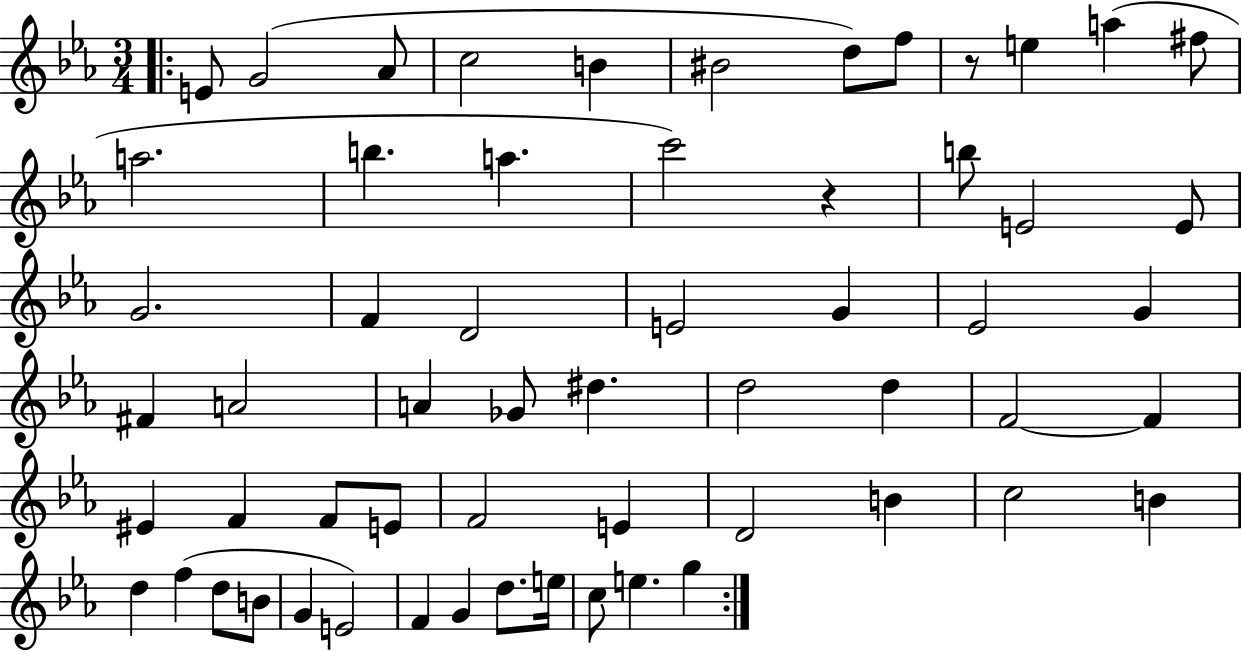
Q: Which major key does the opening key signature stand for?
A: Eb major